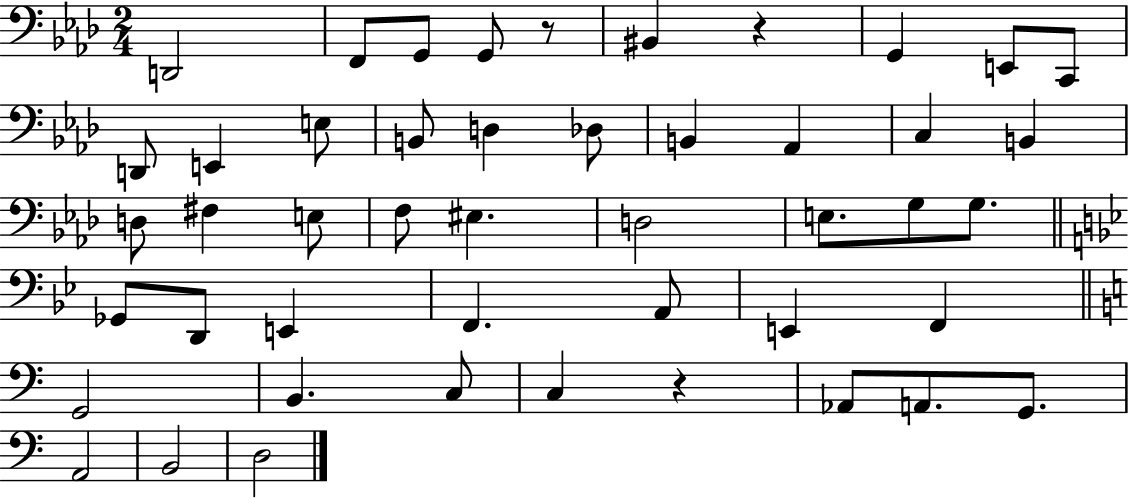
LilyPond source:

{
  \clef bass
  \numericTimeSignature
  \time 2/4
  \key aes \major
  d,2 | f,8 g,8 g,8 r8 | bis,4 r4 | g,4 e,8 c,8 | \break d,8 e,4 e8 | b,8 d4 des8 | b,4 aes,4 | c4 b,4 | \break d8 fis4 e8 | f8 eis4. | d2 | e8. g8 g8. | \break \bar "||" \break \key bes \major ges,8 d,8 e,4 | f,4. a,8 | e,4 f,4 | \bar "||" \break \key c \major g,2 | b,4. c8 | c4 r4 | aes,8 a,8. g,8. | \break a,2 | b,2 | d2 | \bar "|."
}